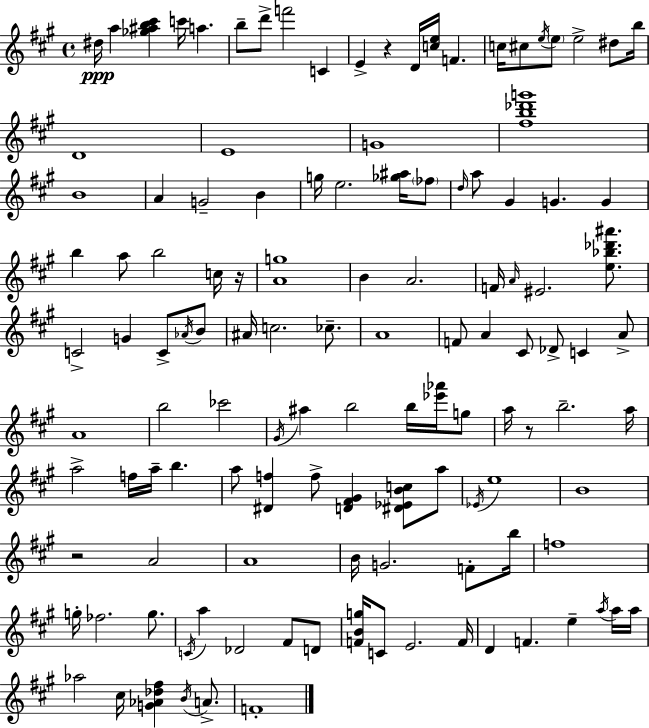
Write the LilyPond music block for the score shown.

{
  \clef treble
  \time 4/4
  \defaultTimeSignature
  \key a \major
  dis''16\ppp a''4 <ges'' ais'' b'' cis'''>4 c'''16 a''4. | b''8-- d'''8-> f'''2 c'4 | e'4-> r4 d'16 <c'' e''>16 f'4. | c''16 cis''8 \acciaccatura { e''16 } \parenthesize e''8 e''2-> dis''8 b''16 | \break d'1 | e'1 | g'1 | <fis'' b'' des''' g'''>1 | \break b'1 | a'4 g'2-- b'4 | g''16 e''2. <ges'' ais''>16 \parenthesize fes''8 | \grace { d''16 } a''8 gis'4 g'4. g'4 | \break b''4 a''8 b''2 c''16 r16 | <a' g''>1 | b'4 a'2. | f'16 \grace { a'16 } eis'2. <e'' bes'' des''' ais'''>8. | \break c'2-> g'4 c'8-> \acciaccatura { aes'16 } b'8 | ais'16 c''2. ces''8.-- | a'1 | f'8 a'4 cis'8 des'8-> c'4 a'8-> | \break a'1 | b''2 ces'''2 | \acciaccatura { gis'16 } ais''4 b''2 b''16 <ees''' aes'''>16 g''8 | a''16 r8 b''2.-- a''16 | \break a''2-> f''16 a''16-- b''4. | a''8 <dis' f''>4 f''8-> <d' fis' gis'>4 <dis' ees' b' c''>8 a''8 | \acciaccatura { ees'16 } e''1 | b'1 | \break r2 a'2 | a'1 | b'16 g'2. f'8-. b''16 | f''1 | \break g''16-. fes''2. g''8. | \acciaccatura { c'16 } a''4 des'2 fis'8 d'8 | <f' b' g''>16 c'8 e'2. f'16 | d'4 f'4. e''4-- \acciaccatura { a''16 } a''16 a''16 | \break aes''2 cis''16 <g' aes' des'' fis''>4 \acciaccatura { b'16 } a'8.-> | f'1-. | \bar "|."
}